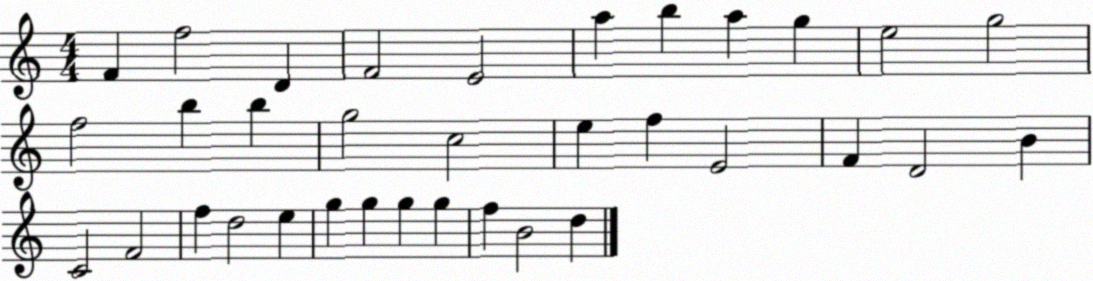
X:1
T:
M:4/4
L:1/8
K:C
F2 f4 D2 | F4 E4 | a2 b2 a2 g2 | e4 g4 |
f4 b2 b2 | g4 c4 | e2 f2 E4 | F2 D4 B2 |
C4 F4 | f2 d4 e2 | g2 g2 g2 g2 | f2 B4 d2 |]